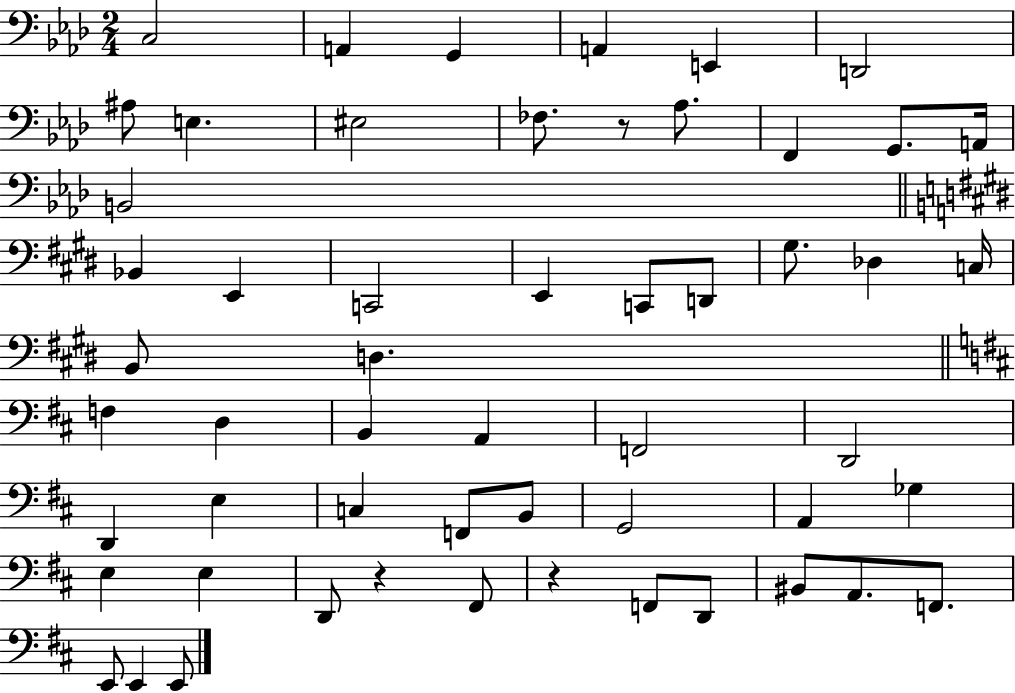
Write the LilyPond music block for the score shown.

{
  \clef bass
  \numericTimeSignature
  \time 2/4
  \key aes \major
  c2 | a,4 g,4 | a,4 e,4 | d,2 | \break ais8 e4. | eis2 | fes8. r8 aes8. | f,4 g,8. a,16 | \break b,2 | \bar "||" \break \key e \major bes,4 e,4 | c,2 | e,4 c,8 d,8 | gis8. des4 c16 | \break b,8 d4. | \bar "||" \break \key b \minor f4 d4 | b,4 a,4 | f,2 | d,2 | \break d,4 e4 | c4 f,8 b,8 | g,2 | a,4 ges4 | \break e4 e4 | d,8 r4 fis,8 | r4 f,8 d,8 | bis,8 a,8. f,8. | \break e,8 e,4 e,8 | \bar "|."
}